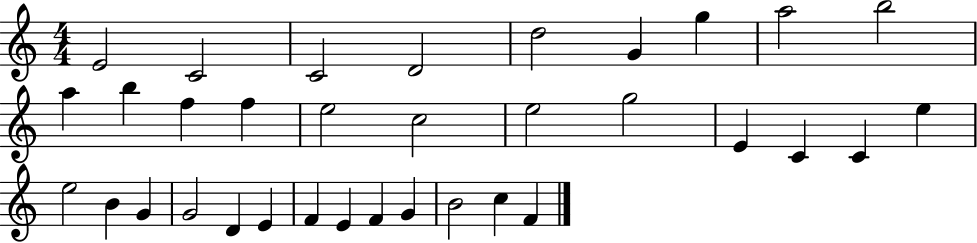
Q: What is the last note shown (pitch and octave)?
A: F4